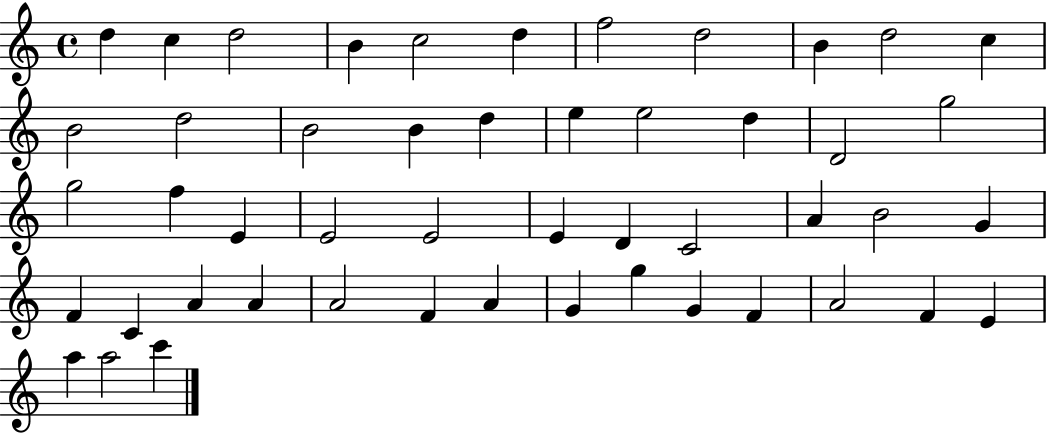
{
  \clef treble
  \time 4/4
  \defaultTimeSignature
  \key c \major
  d''4 c''4 d''2 | b'4 c''2 d''4 | f''2 d''2 | b'4 d''2 c''4 | \break b'2 d''2 | b'2 b'4 d''4 | e''4 e''2 d''4 | d'2 g''2 | \break g''2 f''4 e'4 | e'2 e'2 | e'4 d'4 c'2 | a'4 b'2 g'4 | \break f'4 c'4 a'4 a'4 | a'2 f'4 a'4 | g'4 g''4 g'4 f'4 | a'2 f'4 e'4 | \break a''4 a''2 c'''4 | \bar "|."
}